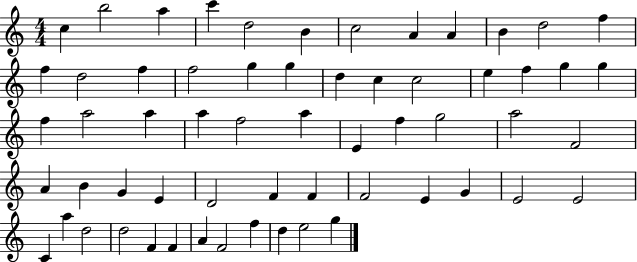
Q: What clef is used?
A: treble